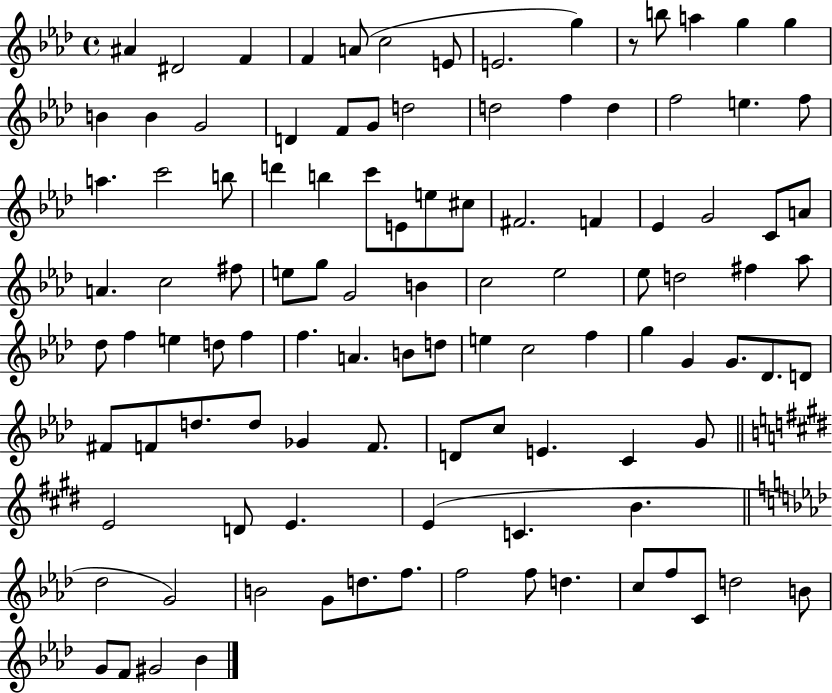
A#4/q D#4/h F4/q F4/q A4/e C5/h E4/e E4/h. G5/q R/e B5/e A5/q G5/q G5/q B4/q B4/q G4/h D4/q F4/e G4/e D5/h D5/h F5/q D5/q F5/h E5/q. F5/e A5/q. C6/h B5/e D6/q B5/q C6/e E4/e E5/e C#5/e F#4/h. F4/q Eb4/q G4/h C4/e A4/e A4/q. C5/h F#5/e E5/e G5/e G4/h B4/q C5/h Eb5/h Eb5/e D5/h F#5/q Ab5/e Db5/e F5/q E5/q D5/e F5/q F5/q. A4/q. B4/e D5/e E5/q C5/h F5/q G5/q G4/q G4/e. Db4/e. D4/e F#4/e F4/e D5/e. D5/e Gb4/q F4/e. D4/e C5/e E4/q. C4/q G4/e E4/h D4/e E4/q. E4/q C4/q. B4/q. Db5/h G4/h B4/h G4/e D5/e. F5/e. F5/h F5/e D5/q. C5/e F5/e C4/e D5/h B4/e G4/e F4/e G#4/h Bb4/q